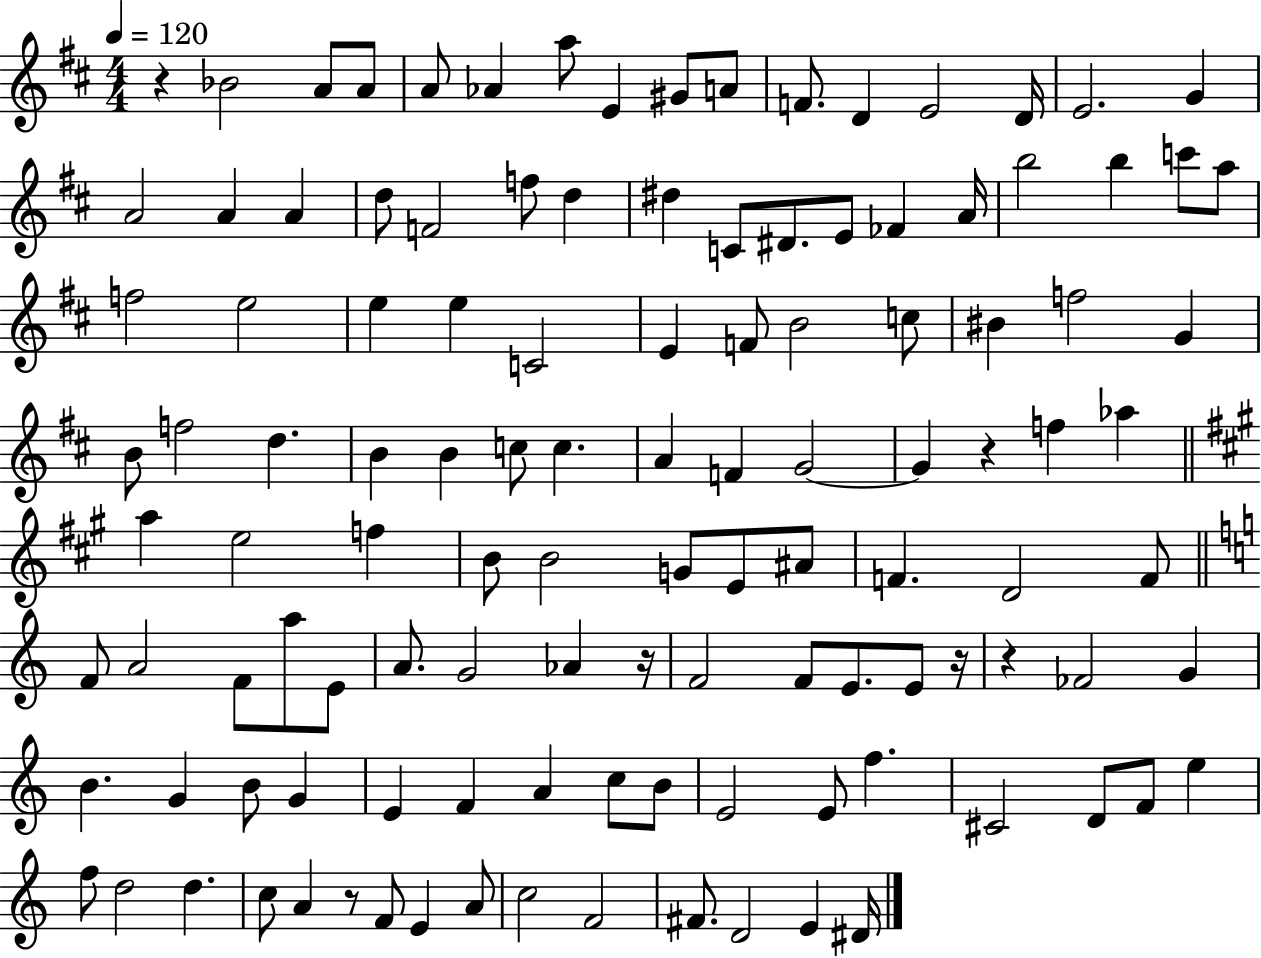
X:1
T:
M:4/4
L:1/8
Q:1/4=120
K:D
z2 _B4 A A | A _A2 =a E2 ^G =A | =F3/2 D2 E4 D/2 | E6 G2 |
A4 A2 A2 | d =F4 =f d2 | ^d2 =C ^D3/2 E _F2 A/2 | b4 b2 =c' a |
=f4 e4 | e2 e2 =C4 | E2 =F B4 =c | ^B2 =f4 G2 |
B =f4 d3 | B2 B2 =c =c3 | A2 =F2 G4- | G2 z2 =f2 _a2 ||
K:A
a2 e4 =f2 | B B4 =G E ^A | =F3 D4 =F ||
K:C
F A4 F a E | A3/2 G4 _A2 z/2 | F4 F E3/2 E z/2 | z2 _F4 G2 |
B3 G2 B G2 | E2 F2 A2 c B | E4 E f3 | ^C4 D F e2 |
f d4 d3 | c A2 z F E2 A | c4 F4 | ^F3/2 D4 E2 ^D/2 |]